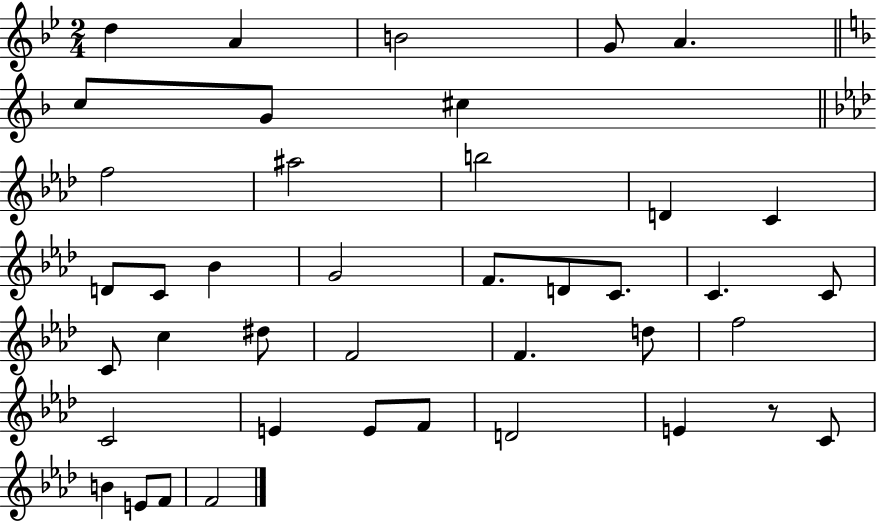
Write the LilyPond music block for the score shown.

{
  \clef treble
  \numericTimeSignature
  \time 2/4
  \key bes \major
  d''4 a'4 | b'2 | g'8 a'4. | \bar "||" \break \key f \major c''8 g'8 cis''4 | \bar "||" \break \key aes \major f''2 | ais''2 | b''2 | d'4 c'4 | \break d'8 c'8 bes'4 | g'2 | f'8. d'8 c'8. | c'4. c'8 | \break c'8 c''4 dis''8 | f'2 | f'4. d''8 | f''2 | \break c'2 | e'4 e'8 f'8 | d'2 | e'4 r8 c'8 | \break b'4 e'8 f'8 | f'2 | \bar "|."
}